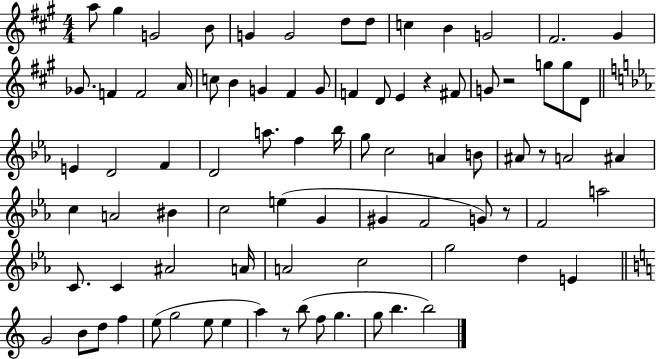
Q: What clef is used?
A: treble